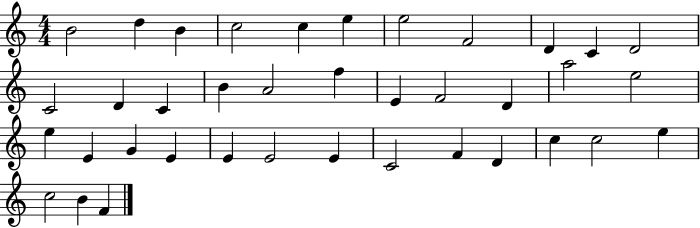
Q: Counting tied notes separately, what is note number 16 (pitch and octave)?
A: A4